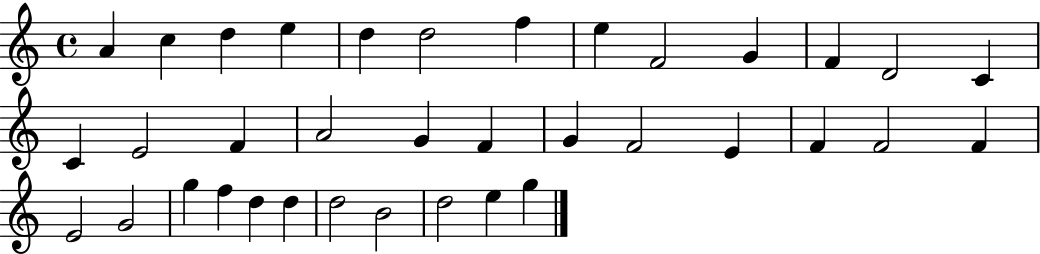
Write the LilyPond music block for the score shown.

{
  \clef treble
  \time 4/4
  \defaultTimeSignature
  \key c \major
  a'4 c''4 d''4 e''4 | d''4 d''2 f''4 | e''4 f'2 g'4 | f'4 d'2 c'4 | \break c'4 e'2 f'4 | a'2 g'4 f'4 | g'4 f'2 e'4 | f'4 f'2 f'4 | \break e'2 g'2 | g''4 f''4 d''4 d''4 | d''2 b'2 | d''2 e''4 g''4 | \break \bar "|."
}